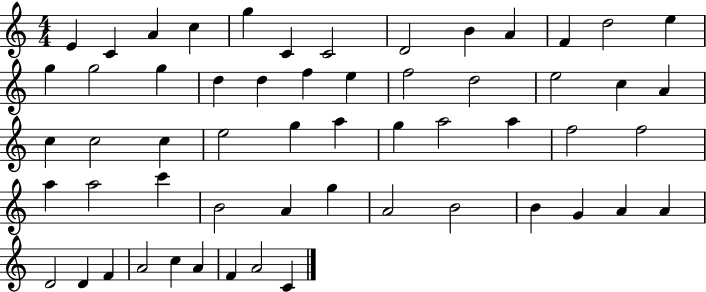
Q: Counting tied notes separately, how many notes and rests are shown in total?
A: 57